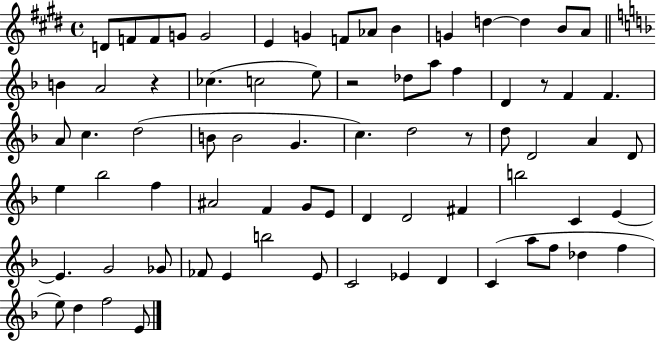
{
  \clef treble
  \time 4/4
  \defaultTimeSignature
  \key e \major
  d'8 f'8 f'8 g'8 g'2 | e'4 g'4 f'8 aes'8 b'4 | g'4 d''4~ d''4 b'8 a'8 | \bar "||" \break \key f \major b'4 a'2 r4 | ces''4.( c''2 e''8) | r2 des''8 a''8 f''4 | d'4 r8 f'4 f'4. | \break a'8 c''4. d''2( | b'8 b'2 g'4. | c''4.) d''2 r8 | d''8 d'2 a'4 d'8 | \break e''4 bes''2 f''4 | ais'2 f'4 g'8 e'8 | d'4 d'2 fis'4 | b''2 c'4 e'4~ | \break e'4. g'2 ges'8 | fes'8 e'4 b''2 e'8 | c'2 ees'4 d'4 | c'4( a''8 f''8 des''4 f''4 | \break e''8) d''4 f''2 e'8 | \bar "|."
}